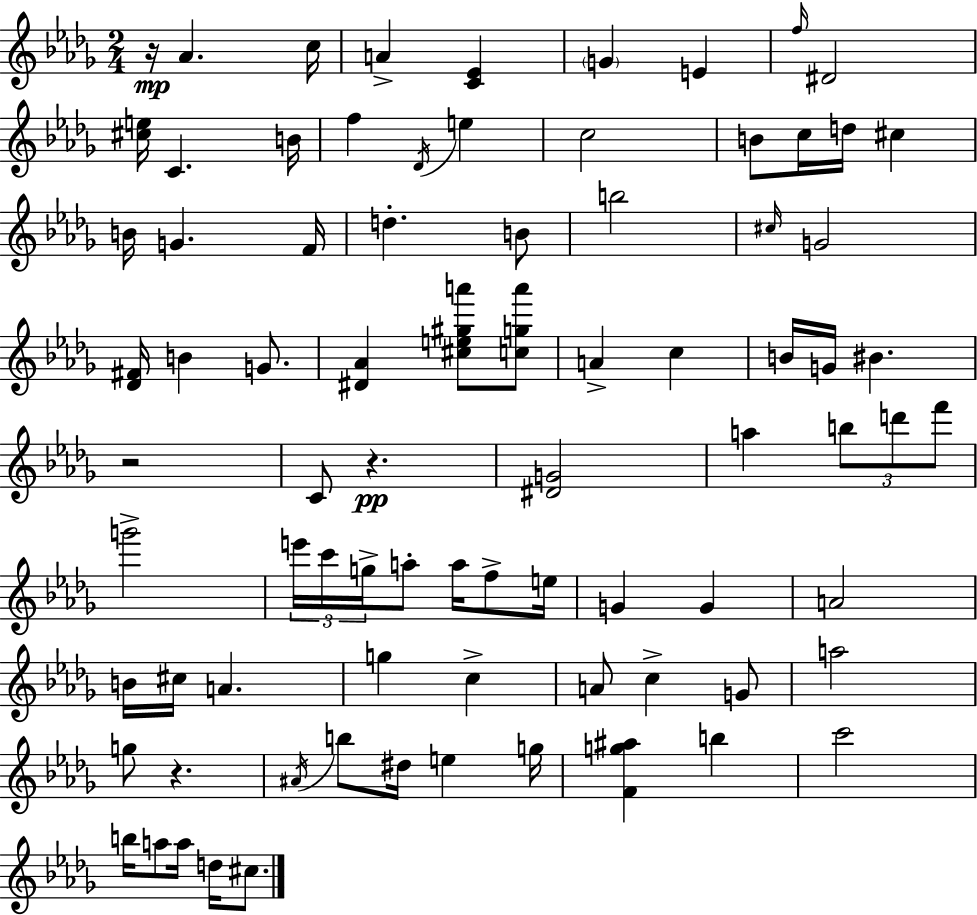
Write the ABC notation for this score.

X:1
T:
M:2/4
L:1/8
K:Bbm
!mp!z/2 A3 c/2 | !accent!=A2 [CE]2 | =G2 =E2 | {f/2} ^D4 |
[^c=e]/2 =C3 =B/2 | f2 {/D/2} =e2 | c4 | =B c/2 =d/2 ^c2 |
=B/2 =G3 F/2 | .=d3 =B | =b4 | {^c/2} =G4 |
[D^F]/2 =B2 =G3/2 | [^DA]2 [^c=e^g=a'] [=c=g=a'] | !accent!=A2 c2 | =B/2 =G/2 ^B3 |
z4 | C !pp!z3 | [^D=G]4 | =a2 (3=b =d' f' |
!accent!=g'4 | (3=e'/2 c'/2 !accent!=g/2 .=a =a/2 !accent!f =e/2 | =G2 =G2 | =A4 |
=B/2 ^c/2 =A3 | =g2 !accent!c2 | =A !accent!c2 =G | =a4 |
=g z3 | {/^A/2} =b ^d/2 =e2 =g/2 | [F=g^a]2 =b2 | c'4 |
=b/2 =a =a/2 =d/2 ^c3/2 |]